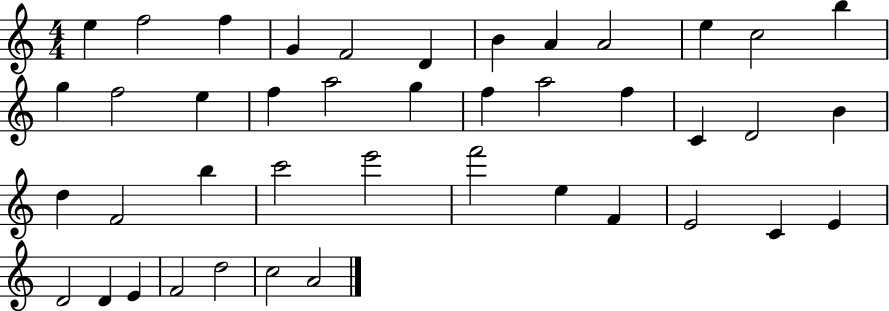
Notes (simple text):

E5/q F5/h F5/q G4/q F4/h D4/q B4/q A4/q A4/h E5/q C5/h B5/q G5/q F5/h E5/q F5/q A5/h G5/q F5/q A5/h F5/q C4/q D4/h B4/q D5/q F4/h B5/q C6/h E6/h F6/h E5/q F4/q E4/h C4/q E4/q D4/h D4/q E4/q F4/h D5/h C5/h A4/h